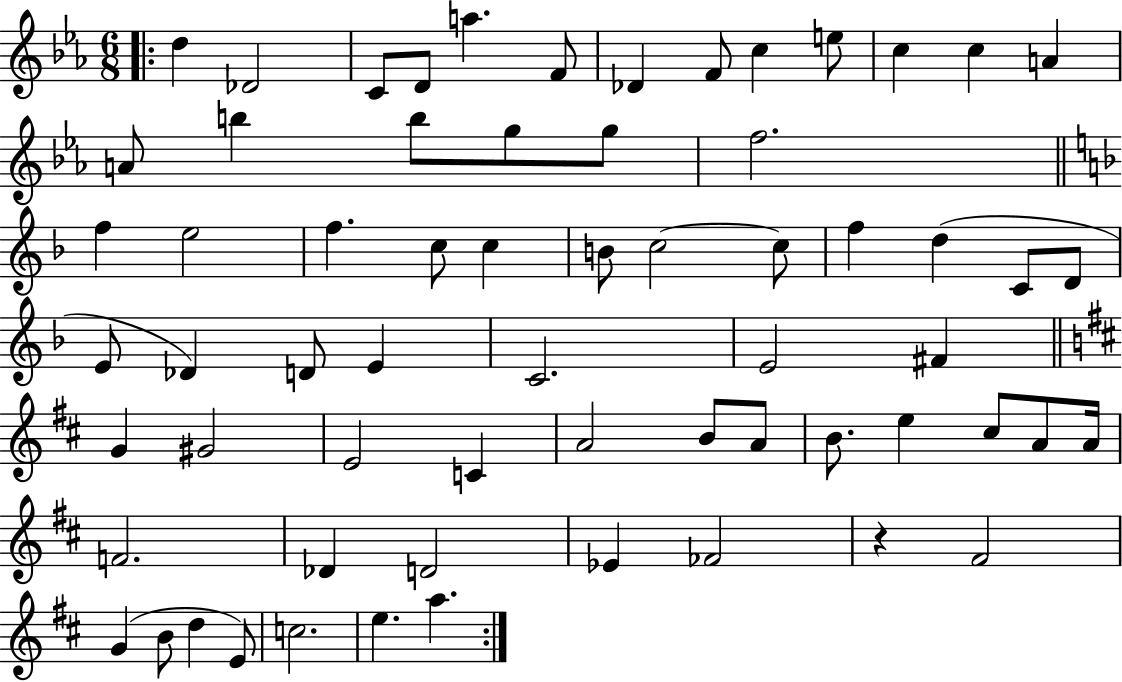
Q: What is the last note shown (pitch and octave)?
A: A5